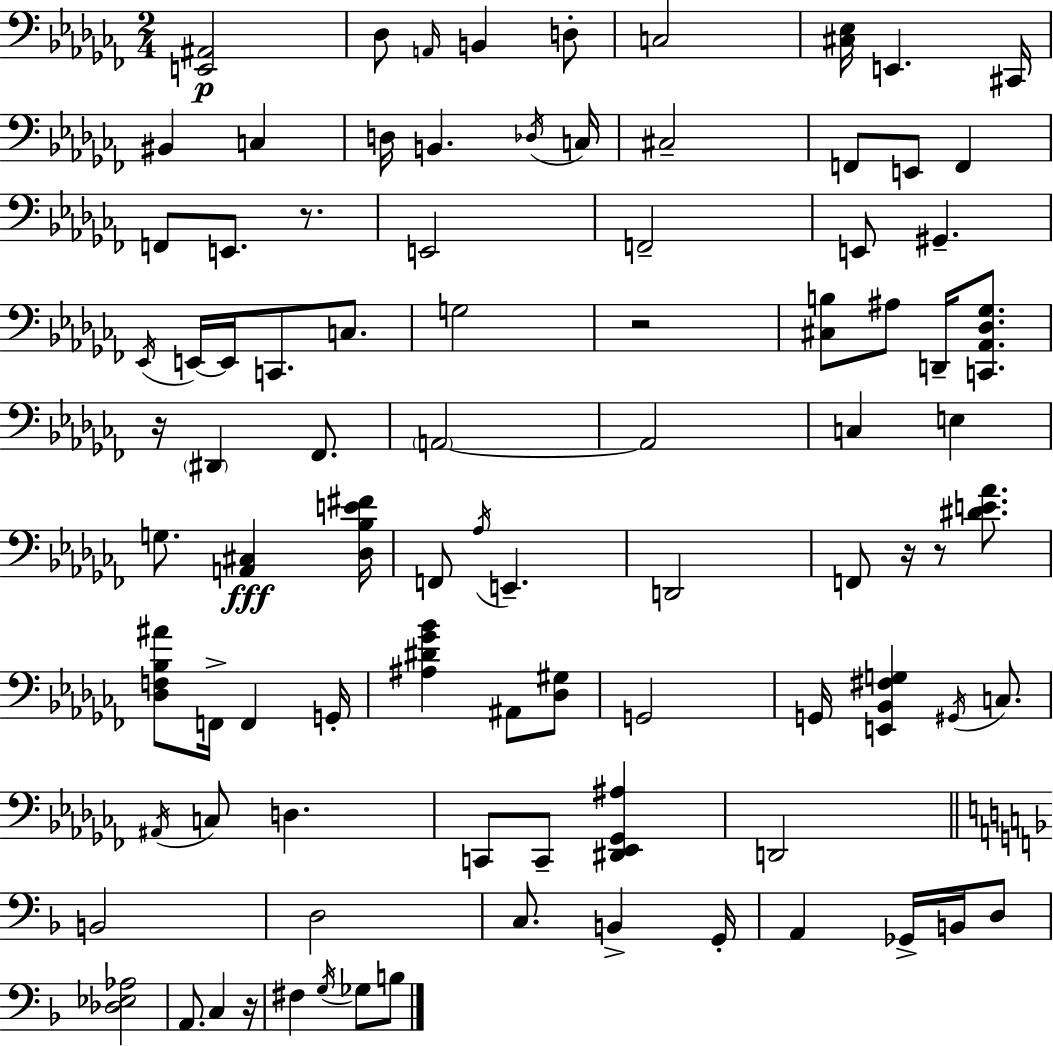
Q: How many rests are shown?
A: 6